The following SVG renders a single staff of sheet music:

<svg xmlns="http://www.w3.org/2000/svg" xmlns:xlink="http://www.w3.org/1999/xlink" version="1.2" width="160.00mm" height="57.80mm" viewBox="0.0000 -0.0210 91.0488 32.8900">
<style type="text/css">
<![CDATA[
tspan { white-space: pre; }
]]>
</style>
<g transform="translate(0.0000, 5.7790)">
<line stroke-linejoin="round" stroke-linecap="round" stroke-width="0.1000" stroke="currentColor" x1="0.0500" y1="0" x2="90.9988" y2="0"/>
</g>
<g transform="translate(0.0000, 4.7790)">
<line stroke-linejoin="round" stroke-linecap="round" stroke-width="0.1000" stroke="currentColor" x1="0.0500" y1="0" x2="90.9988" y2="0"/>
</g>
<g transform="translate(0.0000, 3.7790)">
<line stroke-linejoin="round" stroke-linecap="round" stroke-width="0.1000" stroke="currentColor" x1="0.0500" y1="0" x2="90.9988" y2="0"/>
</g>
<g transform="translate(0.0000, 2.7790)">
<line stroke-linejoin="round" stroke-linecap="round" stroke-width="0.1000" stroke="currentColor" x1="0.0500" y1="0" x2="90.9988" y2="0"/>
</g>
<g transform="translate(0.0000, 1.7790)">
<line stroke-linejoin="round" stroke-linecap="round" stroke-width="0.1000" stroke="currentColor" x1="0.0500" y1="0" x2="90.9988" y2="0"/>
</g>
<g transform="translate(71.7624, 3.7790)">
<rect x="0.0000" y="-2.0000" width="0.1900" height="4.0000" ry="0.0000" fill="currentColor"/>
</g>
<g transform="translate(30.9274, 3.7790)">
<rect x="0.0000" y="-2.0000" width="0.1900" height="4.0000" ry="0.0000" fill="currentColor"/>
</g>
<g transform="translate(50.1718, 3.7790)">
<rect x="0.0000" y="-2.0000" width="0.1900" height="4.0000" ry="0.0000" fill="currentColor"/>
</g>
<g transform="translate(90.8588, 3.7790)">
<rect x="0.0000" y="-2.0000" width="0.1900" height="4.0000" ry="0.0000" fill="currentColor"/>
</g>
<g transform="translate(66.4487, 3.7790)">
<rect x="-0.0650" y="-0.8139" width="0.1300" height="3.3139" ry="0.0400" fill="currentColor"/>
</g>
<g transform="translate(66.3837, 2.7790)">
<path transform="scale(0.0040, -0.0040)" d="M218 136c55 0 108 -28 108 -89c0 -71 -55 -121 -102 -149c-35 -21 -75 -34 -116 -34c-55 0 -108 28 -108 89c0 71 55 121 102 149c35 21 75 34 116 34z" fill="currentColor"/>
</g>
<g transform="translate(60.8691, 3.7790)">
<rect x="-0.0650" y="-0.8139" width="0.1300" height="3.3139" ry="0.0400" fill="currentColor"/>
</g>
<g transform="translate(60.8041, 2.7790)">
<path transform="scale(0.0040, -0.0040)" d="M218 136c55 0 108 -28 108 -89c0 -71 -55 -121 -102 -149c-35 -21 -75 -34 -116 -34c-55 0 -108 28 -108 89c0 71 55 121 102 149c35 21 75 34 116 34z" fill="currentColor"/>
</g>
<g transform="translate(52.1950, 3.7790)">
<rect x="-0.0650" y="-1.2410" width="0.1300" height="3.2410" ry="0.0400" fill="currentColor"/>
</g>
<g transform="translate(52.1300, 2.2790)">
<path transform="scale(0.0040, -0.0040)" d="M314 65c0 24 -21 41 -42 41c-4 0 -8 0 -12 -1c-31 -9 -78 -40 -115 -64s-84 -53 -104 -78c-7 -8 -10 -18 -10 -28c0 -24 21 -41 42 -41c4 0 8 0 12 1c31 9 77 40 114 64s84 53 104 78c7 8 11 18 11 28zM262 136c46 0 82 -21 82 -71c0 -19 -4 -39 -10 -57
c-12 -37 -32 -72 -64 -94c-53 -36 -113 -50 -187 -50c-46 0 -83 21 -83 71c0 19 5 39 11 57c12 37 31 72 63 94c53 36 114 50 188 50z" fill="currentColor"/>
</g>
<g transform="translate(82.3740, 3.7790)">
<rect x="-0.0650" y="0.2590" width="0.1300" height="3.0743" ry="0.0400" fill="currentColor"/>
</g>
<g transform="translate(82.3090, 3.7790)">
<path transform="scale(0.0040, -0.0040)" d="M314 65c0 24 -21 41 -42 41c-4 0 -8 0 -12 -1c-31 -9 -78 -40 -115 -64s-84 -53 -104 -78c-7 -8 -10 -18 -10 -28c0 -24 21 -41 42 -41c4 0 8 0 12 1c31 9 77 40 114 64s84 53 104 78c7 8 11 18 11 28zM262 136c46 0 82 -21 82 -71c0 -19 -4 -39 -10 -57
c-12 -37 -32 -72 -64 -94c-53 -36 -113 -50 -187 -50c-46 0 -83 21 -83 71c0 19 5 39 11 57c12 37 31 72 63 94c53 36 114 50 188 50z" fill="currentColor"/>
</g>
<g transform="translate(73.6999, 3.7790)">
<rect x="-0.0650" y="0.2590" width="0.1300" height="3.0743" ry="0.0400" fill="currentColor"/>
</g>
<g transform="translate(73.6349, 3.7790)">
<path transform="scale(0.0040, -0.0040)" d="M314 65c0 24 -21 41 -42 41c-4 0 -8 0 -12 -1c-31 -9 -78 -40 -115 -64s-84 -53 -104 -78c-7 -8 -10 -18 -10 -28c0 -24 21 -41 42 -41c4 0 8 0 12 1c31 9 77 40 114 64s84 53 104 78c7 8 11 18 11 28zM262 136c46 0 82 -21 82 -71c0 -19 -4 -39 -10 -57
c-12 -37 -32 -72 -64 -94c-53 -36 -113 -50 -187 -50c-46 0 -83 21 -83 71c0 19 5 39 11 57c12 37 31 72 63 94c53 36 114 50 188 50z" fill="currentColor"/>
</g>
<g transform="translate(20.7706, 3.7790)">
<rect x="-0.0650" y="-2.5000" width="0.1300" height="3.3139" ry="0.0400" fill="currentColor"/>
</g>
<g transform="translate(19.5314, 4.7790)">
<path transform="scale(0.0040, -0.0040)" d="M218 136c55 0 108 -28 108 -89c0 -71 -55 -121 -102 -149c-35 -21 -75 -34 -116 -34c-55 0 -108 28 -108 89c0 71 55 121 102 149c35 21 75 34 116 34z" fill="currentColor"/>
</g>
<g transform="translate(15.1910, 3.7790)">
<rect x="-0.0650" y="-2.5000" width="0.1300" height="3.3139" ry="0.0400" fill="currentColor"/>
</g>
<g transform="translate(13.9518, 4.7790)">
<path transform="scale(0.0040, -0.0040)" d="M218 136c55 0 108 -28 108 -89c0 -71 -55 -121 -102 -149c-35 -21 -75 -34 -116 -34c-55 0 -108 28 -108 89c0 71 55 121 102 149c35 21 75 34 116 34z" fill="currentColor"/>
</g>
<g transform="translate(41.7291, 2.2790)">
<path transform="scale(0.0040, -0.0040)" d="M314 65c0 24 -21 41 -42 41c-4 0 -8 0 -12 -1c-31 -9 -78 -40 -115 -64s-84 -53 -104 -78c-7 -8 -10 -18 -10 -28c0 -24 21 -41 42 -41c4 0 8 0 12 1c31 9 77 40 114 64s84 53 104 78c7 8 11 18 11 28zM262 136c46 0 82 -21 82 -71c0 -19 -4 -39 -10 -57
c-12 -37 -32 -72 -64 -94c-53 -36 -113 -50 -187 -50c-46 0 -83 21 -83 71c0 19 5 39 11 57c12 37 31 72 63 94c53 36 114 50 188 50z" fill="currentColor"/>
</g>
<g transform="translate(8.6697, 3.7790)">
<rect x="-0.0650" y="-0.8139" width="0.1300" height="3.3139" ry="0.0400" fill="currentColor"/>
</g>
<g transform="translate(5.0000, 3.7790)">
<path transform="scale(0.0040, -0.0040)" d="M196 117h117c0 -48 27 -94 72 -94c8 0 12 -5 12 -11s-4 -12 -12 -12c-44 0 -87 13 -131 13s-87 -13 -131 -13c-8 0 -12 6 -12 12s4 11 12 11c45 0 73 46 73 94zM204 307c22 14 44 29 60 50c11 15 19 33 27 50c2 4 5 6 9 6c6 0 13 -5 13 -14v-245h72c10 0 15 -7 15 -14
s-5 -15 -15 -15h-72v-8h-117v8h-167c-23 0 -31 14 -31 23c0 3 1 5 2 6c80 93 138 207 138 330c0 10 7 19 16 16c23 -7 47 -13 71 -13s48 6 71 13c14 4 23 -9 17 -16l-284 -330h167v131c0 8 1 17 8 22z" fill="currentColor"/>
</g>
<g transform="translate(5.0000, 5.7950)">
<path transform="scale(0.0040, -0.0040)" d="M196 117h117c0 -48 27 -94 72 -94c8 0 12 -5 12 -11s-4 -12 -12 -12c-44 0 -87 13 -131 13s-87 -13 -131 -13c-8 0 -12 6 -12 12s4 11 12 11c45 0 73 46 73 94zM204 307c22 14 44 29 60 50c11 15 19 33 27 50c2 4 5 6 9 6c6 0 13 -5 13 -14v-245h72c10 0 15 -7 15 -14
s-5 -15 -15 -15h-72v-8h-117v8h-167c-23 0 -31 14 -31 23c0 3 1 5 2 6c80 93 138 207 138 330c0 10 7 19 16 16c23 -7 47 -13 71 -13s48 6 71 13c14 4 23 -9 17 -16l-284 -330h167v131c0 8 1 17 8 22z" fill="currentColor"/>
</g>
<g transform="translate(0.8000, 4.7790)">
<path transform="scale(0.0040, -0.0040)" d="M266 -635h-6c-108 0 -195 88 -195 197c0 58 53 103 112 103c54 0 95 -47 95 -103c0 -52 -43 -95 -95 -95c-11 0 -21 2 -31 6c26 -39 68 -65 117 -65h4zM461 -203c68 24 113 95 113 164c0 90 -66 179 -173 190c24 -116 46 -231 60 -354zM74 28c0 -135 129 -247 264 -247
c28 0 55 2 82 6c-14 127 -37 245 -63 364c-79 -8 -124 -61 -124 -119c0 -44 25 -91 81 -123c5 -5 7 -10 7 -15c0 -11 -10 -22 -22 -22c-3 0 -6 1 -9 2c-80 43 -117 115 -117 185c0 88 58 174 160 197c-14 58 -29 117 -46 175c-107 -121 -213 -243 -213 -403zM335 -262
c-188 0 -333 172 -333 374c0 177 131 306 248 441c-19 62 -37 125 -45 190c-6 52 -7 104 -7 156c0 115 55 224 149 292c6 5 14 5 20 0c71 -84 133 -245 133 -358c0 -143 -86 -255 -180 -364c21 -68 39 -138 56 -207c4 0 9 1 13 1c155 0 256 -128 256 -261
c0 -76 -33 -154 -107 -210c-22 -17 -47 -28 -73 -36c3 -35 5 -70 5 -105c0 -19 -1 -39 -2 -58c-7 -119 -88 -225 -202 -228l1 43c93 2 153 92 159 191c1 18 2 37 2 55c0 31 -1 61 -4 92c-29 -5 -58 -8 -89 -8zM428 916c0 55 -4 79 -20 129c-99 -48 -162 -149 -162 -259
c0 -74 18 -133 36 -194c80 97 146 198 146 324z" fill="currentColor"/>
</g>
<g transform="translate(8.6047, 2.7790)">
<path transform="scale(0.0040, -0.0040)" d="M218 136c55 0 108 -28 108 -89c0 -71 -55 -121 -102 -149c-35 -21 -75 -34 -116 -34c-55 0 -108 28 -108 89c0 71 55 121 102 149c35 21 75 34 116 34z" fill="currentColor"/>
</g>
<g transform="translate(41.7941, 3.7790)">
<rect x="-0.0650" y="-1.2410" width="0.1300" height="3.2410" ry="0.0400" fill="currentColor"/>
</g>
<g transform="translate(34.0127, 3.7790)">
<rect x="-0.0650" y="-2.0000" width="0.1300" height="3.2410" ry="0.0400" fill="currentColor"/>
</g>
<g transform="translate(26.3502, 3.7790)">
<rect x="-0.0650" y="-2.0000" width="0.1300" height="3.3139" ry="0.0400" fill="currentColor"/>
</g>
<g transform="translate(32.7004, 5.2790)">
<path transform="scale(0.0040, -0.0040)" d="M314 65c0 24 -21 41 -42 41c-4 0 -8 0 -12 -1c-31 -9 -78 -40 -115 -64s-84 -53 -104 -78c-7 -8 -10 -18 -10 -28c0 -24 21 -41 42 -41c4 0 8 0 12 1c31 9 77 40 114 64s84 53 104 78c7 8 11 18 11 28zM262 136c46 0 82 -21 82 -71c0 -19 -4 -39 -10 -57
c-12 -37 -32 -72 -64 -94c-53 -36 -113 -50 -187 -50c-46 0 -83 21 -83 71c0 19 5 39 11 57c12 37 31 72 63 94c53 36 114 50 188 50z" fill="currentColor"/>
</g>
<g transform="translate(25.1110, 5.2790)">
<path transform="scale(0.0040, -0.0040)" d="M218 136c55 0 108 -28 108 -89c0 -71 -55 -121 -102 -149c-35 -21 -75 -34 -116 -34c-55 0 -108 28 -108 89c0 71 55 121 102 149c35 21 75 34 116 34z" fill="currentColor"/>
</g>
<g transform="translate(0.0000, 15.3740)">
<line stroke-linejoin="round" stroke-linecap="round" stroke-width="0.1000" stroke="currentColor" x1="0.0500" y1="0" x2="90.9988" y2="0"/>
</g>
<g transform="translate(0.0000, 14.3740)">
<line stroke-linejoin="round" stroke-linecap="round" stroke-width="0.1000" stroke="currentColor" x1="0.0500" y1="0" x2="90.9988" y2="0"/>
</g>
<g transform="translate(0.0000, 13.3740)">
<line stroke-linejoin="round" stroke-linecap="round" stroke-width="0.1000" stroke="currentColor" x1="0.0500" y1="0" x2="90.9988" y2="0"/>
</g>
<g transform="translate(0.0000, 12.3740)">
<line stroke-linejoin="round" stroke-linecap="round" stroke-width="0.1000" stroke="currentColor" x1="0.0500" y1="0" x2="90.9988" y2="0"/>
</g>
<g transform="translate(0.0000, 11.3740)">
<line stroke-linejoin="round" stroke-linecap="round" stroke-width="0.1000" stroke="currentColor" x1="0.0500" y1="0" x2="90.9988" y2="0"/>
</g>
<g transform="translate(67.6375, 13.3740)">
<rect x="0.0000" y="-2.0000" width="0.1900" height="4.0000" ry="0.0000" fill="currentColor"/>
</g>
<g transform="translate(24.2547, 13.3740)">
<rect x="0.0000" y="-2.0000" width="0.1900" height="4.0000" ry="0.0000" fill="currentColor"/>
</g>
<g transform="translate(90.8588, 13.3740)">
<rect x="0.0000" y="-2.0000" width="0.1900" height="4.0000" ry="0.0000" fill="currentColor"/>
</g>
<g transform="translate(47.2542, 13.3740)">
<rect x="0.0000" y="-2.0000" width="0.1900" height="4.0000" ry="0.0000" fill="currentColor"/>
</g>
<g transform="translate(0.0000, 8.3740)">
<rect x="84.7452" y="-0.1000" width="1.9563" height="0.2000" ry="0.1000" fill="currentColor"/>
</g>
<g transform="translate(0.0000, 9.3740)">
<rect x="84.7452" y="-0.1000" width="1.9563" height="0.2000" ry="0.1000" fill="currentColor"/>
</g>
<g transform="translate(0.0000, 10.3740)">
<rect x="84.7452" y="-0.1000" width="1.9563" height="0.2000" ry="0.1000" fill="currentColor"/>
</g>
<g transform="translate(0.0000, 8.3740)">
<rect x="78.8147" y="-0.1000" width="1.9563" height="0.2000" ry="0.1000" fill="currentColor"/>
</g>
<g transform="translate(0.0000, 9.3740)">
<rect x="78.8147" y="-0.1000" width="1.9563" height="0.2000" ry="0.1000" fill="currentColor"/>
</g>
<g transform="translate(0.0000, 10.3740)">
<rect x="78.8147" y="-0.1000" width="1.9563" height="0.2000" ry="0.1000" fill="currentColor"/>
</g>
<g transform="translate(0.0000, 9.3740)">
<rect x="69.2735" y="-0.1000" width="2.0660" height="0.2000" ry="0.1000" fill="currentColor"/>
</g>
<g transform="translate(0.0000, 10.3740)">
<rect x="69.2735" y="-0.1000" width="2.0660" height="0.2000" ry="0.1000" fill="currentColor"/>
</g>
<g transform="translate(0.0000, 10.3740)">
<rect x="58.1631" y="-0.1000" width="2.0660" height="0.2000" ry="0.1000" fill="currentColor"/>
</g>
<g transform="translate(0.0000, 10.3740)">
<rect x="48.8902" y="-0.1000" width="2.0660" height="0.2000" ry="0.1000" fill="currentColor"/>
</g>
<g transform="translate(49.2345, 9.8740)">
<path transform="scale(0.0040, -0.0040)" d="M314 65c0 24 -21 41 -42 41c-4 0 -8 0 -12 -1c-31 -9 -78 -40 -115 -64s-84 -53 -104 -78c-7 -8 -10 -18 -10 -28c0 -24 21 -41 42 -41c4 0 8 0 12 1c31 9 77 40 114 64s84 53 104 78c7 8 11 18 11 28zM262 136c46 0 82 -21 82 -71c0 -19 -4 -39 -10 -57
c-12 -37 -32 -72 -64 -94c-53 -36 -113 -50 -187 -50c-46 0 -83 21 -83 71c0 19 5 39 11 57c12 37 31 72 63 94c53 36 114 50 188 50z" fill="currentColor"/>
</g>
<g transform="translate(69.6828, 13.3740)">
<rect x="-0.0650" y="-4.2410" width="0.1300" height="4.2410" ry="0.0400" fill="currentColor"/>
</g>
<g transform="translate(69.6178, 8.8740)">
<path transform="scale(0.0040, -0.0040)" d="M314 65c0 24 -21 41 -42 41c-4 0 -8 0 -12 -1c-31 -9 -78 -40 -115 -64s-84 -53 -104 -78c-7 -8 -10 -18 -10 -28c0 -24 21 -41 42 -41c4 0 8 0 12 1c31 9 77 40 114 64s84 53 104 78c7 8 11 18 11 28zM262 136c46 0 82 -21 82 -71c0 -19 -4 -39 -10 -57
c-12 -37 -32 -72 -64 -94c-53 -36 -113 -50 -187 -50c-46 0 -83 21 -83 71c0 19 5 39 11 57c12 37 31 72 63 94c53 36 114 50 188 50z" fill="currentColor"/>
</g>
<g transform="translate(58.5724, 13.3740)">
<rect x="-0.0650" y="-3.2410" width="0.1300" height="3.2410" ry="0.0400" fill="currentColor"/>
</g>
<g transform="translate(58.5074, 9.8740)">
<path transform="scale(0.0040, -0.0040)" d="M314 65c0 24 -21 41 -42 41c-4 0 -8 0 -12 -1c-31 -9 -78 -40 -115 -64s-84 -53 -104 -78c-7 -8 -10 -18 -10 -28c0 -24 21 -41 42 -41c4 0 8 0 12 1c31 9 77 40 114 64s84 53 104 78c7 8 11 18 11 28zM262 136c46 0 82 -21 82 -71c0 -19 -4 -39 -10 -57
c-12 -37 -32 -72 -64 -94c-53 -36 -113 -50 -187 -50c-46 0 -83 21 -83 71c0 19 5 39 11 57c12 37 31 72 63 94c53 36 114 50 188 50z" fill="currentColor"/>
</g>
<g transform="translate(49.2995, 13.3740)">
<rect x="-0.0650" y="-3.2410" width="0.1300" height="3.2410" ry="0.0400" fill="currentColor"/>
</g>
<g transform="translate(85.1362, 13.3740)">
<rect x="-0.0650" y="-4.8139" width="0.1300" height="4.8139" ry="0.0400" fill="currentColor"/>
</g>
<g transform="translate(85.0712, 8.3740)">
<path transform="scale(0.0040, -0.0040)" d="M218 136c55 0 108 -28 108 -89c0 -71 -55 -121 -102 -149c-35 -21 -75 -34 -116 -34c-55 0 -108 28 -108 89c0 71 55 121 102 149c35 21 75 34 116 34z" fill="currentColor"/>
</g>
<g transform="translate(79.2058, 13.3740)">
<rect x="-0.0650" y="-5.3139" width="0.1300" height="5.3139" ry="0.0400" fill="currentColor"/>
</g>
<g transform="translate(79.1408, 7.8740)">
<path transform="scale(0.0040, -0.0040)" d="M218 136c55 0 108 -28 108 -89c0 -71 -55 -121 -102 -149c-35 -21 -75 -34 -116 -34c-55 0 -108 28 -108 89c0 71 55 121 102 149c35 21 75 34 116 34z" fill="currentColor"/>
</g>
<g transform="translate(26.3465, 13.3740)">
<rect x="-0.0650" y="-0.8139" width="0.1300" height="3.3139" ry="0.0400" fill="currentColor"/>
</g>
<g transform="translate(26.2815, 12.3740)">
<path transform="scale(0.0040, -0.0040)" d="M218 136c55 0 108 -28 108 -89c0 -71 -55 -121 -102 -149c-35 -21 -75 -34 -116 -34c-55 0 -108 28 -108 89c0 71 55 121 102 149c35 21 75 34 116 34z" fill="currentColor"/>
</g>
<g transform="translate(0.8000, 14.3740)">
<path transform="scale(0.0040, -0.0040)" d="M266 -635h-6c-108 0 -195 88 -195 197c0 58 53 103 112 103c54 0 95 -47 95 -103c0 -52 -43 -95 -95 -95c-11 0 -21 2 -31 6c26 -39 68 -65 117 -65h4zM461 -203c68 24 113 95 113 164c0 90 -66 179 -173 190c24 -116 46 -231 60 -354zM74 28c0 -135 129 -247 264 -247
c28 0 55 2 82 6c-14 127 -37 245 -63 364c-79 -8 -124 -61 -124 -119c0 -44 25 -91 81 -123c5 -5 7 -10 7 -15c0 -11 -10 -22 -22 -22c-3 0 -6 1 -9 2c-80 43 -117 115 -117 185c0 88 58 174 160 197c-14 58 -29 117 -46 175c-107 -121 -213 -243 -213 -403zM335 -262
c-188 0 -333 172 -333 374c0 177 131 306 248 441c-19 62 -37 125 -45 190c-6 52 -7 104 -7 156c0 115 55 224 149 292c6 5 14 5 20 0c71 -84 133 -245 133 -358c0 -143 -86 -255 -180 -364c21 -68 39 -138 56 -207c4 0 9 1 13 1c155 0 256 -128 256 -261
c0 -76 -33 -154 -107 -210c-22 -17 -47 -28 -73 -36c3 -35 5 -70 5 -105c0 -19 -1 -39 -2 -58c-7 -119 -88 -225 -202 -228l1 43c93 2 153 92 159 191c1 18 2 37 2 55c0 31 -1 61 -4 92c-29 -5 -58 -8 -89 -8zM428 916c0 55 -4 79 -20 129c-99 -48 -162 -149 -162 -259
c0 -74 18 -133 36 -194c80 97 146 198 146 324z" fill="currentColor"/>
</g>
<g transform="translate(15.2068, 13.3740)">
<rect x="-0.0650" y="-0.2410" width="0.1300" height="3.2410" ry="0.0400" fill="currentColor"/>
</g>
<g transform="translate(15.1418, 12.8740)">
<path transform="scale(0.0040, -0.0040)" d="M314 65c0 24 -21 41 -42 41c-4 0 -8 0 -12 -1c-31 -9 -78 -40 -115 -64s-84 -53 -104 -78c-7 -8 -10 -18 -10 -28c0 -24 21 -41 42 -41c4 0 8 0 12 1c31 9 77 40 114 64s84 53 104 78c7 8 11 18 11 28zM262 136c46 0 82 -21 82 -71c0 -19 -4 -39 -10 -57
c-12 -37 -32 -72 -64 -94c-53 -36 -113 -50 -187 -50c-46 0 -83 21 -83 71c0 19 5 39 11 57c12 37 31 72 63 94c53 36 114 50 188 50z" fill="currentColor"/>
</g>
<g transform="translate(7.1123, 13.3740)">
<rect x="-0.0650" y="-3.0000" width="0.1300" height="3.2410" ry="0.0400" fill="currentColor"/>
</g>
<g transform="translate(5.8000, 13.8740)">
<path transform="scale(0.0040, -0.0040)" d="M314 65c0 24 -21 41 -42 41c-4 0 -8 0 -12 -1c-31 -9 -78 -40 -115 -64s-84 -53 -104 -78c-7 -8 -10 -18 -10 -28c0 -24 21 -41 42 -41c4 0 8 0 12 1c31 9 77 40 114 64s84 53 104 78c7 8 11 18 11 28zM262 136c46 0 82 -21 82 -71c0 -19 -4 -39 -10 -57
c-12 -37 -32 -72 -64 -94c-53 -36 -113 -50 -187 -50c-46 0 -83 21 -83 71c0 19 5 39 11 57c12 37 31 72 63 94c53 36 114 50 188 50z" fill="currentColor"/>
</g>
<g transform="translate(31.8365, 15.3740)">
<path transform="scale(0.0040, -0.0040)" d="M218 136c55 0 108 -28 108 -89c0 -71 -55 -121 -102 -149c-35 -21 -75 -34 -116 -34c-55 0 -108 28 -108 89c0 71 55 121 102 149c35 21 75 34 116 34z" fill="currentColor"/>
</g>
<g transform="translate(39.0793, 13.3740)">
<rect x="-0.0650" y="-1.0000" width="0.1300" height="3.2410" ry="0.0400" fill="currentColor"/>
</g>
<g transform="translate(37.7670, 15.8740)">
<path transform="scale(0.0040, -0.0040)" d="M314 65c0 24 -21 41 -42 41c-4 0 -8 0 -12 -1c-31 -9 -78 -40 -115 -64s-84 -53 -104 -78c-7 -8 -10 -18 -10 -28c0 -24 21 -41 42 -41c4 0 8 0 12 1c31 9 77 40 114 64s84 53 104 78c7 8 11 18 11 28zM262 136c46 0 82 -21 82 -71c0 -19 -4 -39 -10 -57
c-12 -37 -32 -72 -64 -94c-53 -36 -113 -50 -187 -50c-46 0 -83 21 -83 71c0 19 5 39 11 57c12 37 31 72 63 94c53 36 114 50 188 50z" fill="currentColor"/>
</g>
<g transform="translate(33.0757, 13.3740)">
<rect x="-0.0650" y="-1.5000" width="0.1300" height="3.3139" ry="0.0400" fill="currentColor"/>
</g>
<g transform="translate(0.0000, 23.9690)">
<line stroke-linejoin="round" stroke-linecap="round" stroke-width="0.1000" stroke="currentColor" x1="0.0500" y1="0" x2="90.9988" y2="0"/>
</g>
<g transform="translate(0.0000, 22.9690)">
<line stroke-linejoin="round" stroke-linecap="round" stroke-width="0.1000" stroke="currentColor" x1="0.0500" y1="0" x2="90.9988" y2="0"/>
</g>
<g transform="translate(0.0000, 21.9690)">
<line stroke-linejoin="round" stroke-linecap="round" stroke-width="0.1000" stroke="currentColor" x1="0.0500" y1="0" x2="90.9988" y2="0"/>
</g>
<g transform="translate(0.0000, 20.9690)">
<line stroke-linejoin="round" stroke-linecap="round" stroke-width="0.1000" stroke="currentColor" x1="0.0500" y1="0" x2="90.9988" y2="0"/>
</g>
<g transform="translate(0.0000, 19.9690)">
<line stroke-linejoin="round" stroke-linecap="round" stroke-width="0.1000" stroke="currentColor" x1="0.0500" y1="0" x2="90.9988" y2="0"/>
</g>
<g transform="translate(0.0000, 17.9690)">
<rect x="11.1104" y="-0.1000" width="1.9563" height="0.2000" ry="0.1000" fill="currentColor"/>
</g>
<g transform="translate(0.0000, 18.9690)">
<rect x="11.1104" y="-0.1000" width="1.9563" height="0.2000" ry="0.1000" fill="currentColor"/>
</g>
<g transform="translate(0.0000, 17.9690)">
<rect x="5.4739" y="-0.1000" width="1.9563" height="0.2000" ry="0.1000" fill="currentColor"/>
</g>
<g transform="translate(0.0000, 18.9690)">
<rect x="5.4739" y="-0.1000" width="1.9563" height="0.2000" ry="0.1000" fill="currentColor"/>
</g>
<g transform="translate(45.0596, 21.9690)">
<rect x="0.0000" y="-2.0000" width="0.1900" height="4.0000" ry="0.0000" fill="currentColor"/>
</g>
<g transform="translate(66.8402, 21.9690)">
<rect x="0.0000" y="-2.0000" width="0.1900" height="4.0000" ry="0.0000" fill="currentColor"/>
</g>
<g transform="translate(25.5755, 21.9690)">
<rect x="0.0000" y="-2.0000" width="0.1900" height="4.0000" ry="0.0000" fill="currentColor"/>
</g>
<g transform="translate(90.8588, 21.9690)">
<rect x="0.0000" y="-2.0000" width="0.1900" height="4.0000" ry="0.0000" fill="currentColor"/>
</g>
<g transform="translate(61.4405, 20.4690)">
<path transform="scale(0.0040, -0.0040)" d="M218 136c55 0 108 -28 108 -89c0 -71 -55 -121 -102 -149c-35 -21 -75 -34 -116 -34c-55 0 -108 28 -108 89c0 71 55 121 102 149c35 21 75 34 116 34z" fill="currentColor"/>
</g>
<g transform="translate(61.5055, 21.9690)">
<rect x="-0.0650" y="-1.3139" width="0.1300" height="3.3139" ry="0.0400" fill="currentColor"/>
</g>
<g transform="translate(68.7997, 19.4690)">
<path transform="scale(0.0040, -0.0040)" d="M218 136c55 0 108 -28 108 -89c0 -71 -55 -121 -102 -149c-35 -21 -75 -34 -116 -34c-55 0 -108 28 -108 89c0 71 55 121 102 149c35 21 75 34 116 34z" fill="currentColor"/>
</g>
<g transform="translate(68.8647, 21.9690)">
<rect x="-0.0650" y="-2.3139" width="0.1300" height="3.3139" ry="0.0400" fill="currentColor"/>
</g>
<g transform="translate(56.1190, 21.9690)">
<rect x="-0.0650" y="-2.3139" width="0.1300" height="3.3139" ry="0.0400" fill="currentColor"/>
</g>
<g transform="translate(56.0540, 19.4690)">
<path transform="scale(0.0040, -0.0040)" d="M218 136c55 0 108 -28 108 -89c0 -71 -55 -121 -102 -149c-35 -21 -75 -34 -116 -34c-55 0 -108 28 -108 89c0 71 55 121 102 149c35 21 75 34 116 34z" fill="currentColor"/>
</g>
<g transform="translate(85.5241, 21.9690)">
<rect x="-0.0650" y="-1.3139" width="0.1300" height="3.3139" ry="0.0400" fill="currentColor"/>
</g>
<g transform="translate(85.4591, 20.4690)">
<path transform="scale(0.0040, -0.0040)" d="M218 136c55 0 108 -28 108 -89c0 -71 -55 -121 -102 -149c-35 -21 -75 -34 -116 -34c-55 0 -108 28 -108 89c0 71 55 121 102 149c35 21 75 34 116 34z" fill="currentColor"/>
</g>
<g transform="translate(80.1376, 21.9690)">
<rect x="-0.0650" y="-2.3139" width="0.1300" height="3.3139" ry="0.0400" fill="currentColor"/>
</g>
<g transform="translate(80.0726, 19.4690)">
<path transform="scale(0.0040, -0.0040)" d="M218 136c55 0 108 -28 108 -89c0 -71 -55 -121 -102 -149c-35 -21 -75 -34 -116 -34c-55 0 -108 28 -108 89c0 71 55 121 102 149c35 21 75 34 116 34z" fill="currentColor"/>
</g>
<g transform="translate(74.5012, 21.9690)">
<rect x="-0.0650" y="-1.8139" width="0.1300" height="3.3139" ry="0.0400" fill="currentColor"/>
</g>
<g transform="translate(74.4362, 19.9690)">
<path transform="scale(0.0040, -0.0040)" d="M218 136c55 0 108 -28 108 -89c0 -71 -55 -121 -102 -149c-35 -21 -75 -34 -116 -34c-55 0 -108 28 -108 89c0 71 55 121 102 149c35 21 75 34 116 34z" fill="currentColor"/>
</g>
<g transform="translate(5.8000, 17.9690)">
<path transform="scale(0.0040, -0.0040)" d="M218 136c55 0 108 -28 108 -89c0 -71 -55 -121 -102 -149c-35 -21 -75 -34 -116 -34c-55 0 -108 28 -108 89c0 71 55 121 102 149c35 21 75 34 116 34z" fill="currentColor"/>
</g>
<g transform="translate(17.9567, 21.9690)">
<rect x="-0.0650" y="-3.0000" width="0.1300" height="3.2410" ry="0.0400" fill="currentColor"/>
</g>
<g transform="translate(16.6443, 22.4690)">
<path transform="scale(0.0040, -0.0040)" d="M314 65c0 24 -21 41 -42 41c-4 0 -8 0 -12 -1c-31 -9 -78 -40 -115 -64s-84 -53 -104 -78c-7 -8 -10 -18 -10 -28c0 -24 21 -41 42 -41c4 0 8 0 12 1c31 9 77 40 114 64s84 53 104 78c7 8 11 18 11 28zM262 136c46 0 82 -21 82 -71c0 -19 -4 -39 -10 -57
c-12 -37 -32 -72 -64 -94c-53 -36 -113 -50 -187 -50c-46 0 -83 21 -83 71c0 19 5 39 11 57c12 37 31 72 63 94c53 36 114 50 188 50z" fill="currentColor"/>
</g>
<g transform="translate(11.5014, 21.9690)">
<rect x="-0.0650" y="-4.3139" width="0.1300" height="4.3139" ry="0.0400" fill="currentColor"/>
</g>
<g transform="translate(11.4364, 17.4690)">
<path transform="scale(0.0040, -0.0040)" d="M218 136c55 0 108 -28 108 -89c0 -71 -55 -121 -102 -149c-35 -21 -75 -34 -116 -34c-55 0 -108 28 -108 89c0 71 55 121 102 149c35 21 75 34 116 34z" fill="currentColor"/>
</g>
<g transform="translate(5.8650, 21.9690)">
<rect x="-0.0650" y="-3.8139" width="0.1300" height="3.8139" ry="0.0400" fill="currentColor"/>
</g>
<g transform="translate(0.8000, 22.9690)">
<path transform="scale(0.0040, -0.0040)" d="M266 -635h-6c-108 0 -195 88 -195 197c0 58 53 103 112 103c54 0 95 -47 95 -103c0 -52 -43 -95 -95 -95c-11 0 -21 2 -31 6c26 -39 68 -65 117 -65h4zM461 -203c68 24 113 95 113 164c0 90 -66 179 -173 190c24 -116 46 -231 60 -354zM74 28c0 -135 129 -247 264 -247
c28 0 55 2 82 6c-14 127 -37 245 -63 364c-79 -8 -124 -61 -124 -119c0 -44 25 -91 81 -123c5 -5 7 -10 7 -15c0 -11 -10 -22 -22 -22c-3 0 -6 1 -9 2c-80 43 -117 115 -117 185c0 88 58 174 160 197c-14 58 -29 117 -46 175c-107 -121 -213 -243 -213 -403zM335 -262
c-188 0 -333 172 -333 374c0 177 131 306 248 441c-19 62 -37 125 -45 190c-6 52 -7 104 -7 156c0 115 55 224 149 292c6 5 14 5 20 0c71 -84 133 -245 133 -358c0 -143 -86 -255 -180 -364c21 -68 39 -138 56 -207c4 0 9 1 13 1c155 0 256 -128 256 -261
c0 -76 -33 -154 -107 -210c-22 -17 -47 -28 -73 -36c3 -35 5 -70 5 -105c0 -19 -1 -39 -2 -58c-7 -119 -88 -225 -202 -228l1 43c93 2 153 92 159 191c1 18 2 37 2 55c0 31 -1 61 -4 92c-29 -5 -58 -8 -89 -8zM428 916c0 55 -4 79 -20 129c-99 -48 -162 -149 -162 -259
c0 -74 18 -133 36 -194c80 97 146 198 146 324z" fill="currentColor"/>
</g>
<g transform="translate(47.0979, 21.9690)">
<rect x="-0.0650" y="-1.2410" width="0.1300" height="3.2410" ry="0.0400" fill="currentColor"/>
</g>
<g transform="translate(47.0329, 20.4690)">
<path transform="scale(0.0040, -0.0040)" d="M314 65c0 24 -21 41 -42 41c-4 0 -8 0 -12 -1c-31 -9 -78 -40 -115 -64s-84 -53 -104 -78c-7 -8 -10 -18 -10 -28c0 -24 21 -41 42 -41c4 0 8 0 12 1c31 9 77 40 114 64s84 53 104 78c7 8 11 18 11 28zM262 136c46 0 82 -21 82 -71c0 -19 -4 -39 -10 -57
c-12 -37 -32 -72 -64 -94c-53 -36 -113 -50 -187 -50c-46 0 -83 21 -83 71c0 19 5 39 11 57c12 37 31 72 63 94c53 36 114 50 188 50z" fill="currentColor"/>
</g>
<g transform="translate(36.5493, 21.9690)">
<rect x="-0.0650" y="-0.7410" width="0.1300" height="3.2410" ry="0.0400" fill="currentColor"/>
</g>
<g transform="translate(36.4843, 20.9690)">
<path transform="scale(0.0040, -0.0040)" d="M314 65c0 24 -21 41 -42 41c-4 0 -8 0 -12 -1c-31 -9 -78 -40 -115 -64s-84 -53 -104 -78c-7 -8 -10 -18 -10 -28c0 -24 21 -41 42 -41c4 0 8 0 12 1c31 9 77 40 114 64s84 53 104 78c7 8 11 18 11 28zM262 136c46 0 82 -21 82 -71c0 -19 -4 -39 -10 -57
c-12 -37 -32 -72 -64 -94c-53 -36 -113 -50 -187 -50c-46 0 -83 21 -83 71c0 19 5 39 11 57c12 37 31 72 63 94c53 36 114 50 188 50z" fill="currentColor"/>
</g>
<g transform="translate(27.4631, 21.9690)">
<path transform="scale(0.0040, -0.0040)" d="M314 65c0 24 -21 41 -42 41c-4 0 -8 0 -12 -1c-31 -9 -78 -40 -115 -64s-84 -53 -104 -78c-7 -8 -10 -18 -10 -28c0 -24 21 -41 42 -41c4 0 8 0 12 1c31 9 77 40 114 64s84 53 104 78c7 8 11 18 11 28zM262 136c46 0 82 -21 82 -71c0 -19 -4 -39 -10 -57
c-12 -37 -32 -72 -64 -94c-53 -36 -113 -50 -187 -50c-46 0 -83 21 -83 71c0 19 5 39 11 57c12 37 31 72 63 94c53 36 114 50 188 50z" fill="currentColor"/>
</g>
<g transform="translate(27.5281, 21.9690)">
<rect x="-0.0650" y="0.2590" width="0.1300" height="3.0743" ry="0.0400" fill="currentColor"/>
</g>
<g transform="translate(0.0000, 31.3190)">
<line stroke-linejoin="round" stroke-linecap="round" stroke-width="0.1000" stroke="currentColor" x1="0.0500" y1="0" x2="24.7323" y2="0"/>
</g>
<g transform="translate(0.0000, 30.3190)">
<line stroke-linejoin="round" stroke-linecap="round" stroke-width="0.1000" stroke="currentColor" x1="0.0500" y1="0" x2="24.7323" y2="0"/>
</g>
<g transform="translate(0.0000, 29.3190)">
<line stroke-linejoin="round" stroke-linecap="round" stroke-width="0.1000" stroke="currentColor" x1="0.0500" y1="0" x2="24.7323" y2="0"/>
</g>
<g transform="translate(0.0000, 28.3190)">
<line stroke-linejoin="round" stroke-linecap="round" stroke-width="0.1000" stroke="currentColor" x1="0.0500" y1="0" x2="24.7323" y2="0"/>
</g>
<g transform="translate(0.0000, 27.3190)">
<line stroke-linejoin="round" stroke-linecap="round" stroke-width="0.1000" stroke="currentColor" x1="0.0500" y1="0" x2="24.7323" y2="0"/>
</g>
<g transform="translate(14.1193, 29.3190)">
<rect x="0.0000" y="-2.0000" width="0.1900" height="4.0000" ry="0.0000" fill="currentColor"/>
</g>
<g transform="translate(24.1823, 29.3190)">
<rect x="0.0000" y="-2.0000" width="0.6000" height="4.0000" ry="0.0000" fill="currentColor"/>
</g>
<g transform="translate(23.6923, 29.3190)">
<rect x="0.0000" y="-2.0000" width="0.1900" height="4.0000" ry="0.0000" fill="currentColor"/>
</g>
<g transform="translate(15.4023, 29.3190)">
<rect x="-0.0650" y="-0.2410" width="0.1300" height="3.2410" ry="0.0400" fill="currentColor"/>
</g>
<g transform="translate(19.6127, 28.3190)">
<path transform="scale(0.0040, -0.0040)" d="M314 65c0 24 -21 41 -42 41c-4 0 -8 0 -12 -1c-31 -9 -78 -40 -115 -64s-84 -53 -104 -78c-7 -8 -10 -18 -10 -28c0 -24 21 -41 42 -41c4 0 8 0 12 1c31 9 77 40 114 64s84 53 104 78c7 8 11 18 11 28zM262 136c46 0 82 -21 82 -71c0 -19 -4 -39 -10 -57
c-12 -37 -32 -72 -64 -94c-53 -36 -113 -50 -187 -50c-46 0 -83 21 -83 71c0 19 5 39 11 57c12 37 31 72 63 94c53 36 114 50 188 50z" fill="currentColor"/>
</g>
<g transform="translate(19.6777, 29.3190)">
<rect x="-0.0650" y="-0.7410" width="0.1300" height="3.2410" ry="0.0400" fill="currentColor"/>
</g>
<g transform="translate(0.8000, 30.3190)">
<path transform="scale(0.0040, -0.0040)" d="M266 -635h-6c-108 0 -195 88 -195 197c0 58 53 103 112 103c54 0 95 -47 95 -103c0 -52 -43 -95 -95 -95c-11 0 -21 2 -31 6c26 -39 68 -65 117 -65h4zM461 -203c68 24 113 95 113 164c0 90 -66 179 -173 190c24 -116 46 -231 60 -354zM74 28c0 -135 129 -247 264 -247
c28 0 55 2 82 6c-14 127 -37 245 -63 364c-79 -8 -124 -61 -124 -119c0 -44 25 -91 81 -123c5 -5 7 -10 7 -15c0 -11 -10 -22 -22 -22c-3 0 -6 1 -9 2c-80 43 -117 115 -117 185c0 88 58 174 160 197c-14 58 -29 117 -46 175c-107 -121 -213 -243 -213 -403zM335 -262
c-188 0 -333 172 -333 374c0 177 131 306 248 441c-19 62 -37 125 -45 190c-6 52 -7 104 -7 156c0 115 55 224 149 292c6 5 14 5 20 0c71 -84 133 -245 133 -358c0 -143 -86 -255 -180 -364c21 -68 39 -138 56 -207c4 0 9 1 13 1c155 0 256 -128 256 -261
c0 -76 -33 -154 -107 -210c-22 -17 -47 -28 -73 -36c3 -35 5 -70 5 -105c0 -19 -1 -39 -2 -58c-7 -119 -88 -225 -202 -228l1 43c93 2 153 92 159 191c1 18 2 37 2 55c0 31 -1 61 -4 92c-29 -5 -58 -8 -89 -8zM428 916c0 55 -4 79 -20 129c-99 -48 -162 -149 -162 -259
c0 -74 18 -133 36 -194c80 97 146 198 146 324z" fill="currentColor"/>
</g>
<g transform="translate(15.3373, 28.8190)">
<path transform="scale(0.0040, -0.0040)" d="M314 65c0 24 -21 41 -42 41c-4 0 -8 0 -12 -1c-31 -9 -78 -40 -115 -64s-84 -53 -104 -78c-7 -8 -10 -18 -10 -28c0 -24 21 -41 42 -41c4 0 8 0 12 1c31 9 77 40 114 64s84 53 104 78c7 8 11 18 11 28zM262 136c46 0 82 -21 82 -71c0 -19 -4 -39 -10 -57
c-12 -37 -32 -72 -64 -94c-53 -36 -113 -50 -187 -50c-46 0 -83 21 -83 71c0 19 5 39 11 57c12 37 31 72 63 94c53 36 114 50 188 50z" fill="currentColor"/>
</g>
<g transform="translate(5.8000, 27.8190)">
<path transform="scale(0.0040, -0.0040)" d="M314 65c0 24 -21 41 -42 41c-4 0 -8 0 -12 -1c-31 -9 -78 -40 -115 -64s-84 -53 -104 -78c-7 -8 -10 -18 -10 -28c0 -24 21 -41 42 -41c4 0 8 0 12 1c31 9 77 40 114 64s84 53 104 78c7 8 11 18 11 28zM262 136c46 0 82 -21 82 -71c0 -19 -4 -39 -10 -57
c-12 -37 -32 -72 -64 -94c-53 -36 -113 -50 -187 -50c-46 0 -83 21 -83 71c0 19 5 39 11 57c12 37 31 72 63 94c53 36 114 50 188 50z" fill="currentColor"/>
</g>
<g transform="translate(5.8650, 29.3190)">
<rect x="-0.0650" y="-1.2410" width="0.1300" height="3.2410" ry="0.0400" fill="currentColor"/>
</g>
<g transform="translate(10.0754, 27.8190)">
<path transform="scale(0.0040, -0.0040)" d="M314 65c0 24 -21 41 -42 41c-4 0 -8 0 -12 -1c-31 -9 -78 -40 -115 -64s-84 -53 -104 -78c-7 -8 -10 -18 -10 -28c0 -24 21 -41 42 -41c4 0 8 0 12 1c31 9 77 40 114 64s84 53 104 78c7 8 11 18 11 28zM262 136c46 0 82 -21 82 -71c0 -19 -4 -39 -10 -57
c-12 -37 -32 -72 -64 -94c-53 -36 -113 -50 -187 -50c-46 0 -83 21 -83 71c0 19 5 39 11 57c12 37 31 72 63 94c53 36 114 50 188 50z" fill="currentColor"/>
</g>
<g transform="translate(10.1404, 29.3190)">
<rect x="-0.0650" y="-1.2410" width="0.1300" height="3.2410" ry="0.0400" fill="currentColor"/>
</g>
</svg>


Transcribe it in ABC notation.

X:1
T:
M:4/4
L:1/8
K:C
d2 G2 G2 F2 | F4 e4 | e4 d2 d2 | B4 B4 |
A4 c4 | d2 E2 D4 | b4 b4 | d'4 f'2 e'2 |
c'2 d'2 A4 | B4 d4 | e4 g2 e2 | g2 f2 g2 e2 |
e4 e4 | c4 d4 |]